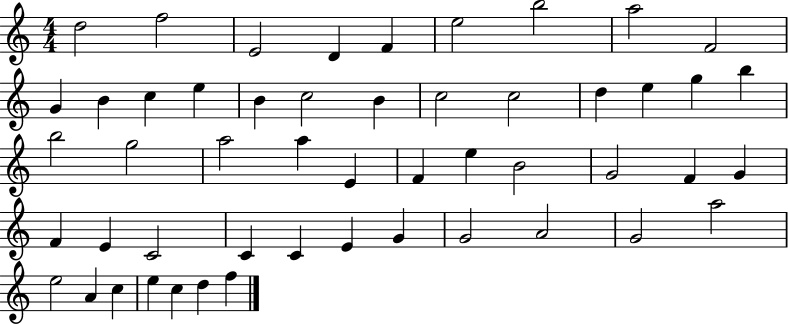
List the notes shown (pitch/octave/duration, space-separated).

D5/h F5/h E4/h D4/q F4/q E5/h B5/h A5/h F4/h G4/q B4/q C5/q E5/q B4/q C5/h B4/q C5/h C5/h D5/q E5/q G5/q B5/q B5/h G5/h A5/h A5/q E4/q F4/q E5/q B4/h G4/h F4/q G4/q F4/q E4/q C4/h C4/q C4/q E4/q G4/q G4/h A4/h G4/h A5/h E5/h A4/q C5/q E5/q C5/q D5/q F5/q